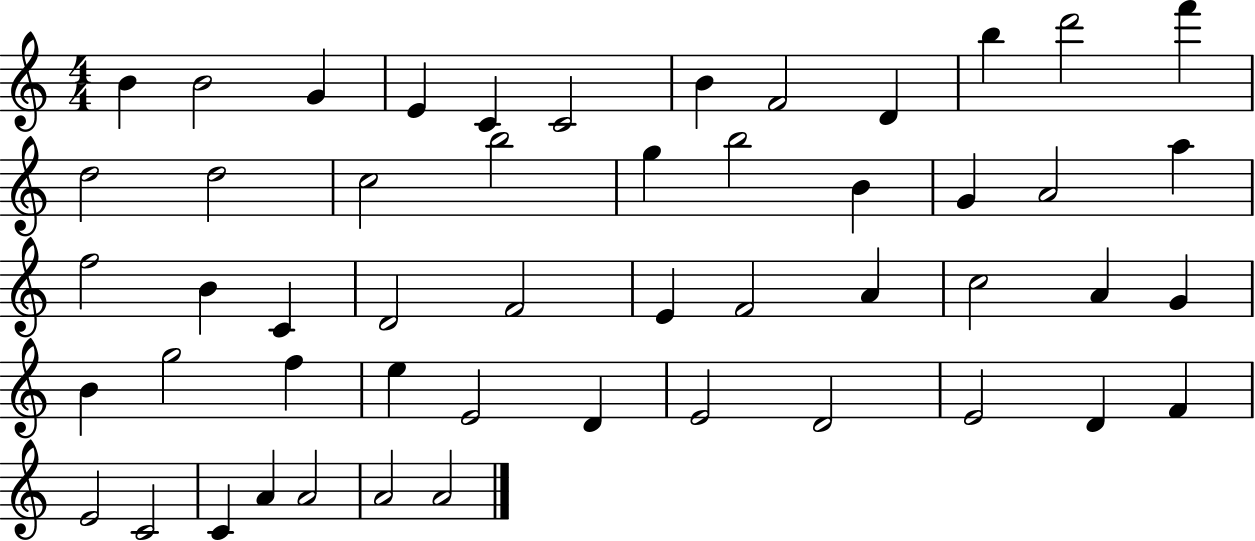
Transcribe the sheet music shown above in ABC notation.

X:1
T:
M:4/4
L:1/8
K:C
B2 B4 G2 | E2 C2 C4 | B2 F4 D2 | b2 d'4 f'2 |
d4 d4 | c4 b4 | g2 b4 B2 | G2 A4 a2 |
f4 B2 C2 | D4 F4 | E2 F4 A2 | c4 A2 G2 |
B2 g4 f2 | e2 E4 D2 | E4 D4 | E4 D2 F2 |
E4 C4 | C2 A2 A4 | A4 A4 |]